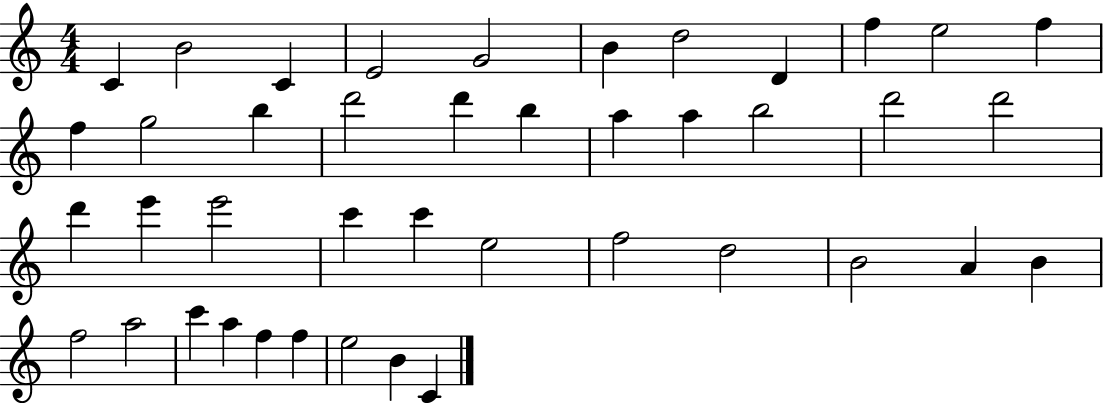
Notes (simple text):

C4/q B4/h C4/q E4/h G4/h B4/q D5/h D4/q F5/q E5/h F5/q F5/q G5/h B5/q D6/h D6/q B5/q A5/q A5/q B5/h D6/h D6/h D6/q E6/q E6/h C6/q C6/q E5/h F5/h D5/h B4/h A4/q B4/q F5/h A5/h C6/q A5/q F5/q F5/q E5/h B4/q C4/q